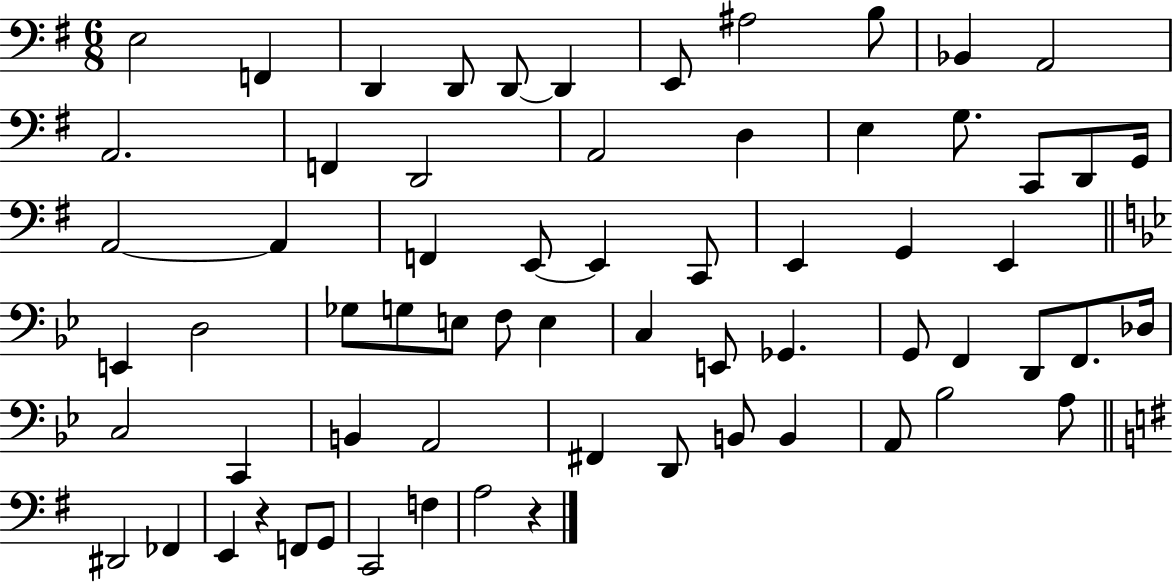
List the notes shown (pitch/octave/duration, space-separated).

E3/h F2/q D2/q D2/e D2/e D2/q E2/e A#3/h B3/e Bb2/q A2/h A2/h. F2/q D2/h A2/h D3/q E3/q G3/e. C2/e D2/e G2/s A2/h A2/q F2/q E2/e E2/q C2/e E2/q G2/q E2/q E2/q D3/h Gb3/e G3/e E3/e F3/e E3/q C3/q E2/e Gb2/q. G2/e F2/q D2/e F2/e. Db3/s C3/h C2/q B2/q A2/h F#2/q D2/e B2/e B2/q A2/e Bb3/h A3/e D#2/h Fb2/q E2/q R/q F2/e G2/e C2/h F3/q A3/h R/q